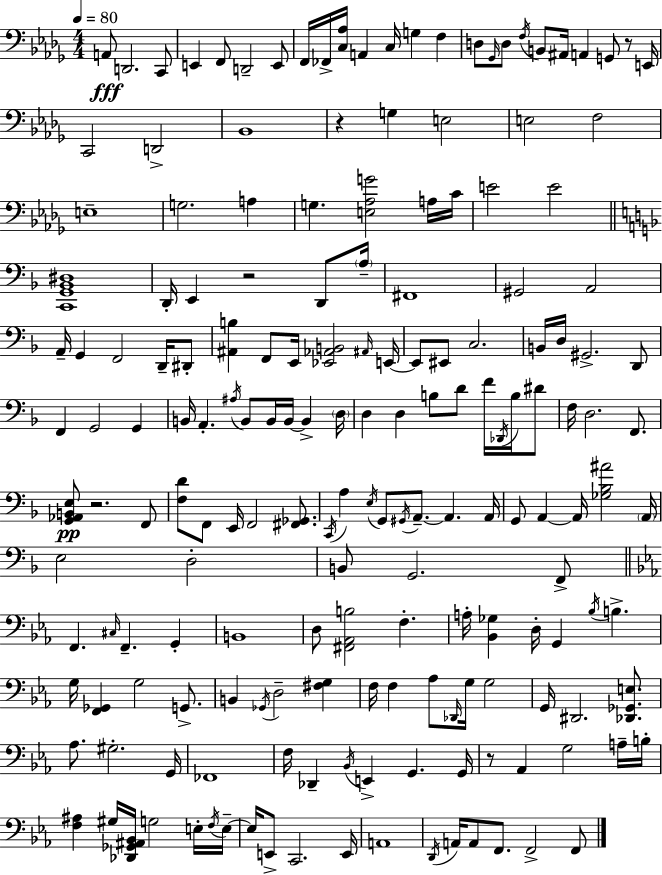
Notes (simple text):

A2/e D2/h. C2/e E2/q F2/e D2/h E2/e F2/s Fb2/s [C3,Ab3]/s A2/q C3/s G3/q F3/q D3/e {Gb2/s} D3/e {F3/s} B2/e A#2/s A2/q G2/e R/e E2/s C2/h D2/h Bb2/w R/q G3/q E3/h E3/h F3/h E3/w G3/h. A3/q G3/q. [E3,Ab3,G4]/h A3/s C4/s E4/h E4/h [C2,G2,Bb2,D#3]/w D2/s E2/q R/h D2/e A3/s F#2/w G#2/h A2/h A2/s G2/q F2/h D2/s D#2/e [A#2,B3]/q F2/e E2/s [Eb2,Ab2,B2]/h {A#2/s} E2/s E2/e E#2/e C3/h. B2/s D3/s G#2/h. D2/e F2/q G2/h G2/q B2/s A2/q. {A#3/s} B2/e B2/s B2/s B2/q D3/s D3/q D3/q B3/e D4/e F4/s {Db2/s} B3/s D#4/e F3/s D3/h. F2/e. [G2,Ab2,B2,E3]/e R/h. F2/e [F3,D4]/e F2/e E2/s F2/h [F#2,Gb2]/e. {C2/s} A3/q {E3/s} G2/e {G#2/s} A2/e. A2/q. A2/s G2/e A2/q A2/s [Gb3,Bb3,A#4]/h A2/s E3/h D3/h B2/e G2/h. F2/e F2/q. {C#3/s} F2/q. G2/q B2/w D3/e [F#2,Ab2,B3]/h F3/q. A3/s [Bb2,Gb3]/q D3/s G2/q {Bb3/s} B3/q. G3/s [F2,Gb2]/q G3/h G2/e. B2/q {Gb2/s} D3/h [F#3,G3]/q F3/s F3/q Ab3/e {Db2/s} G3/s G3/h G2/s D#2/h. [Db2,Gb2,E3]/e. Ab3/e. G#3/h. G2/s Fb2/w F3/s Db2/q {Bb2/s} E2/q G2/q. G2/s R/e Ab2/q G3/h A3/s B3/s [F3,A#3]/q G#3/s [Db2,Gb2,A#2,Bb2]/s G3/h E3/s {F3/s} E3/s E3/s E2/e C2/h. E2/s A2/w {D2/s} A2/s A2/e F2/e. F2/h F2/e